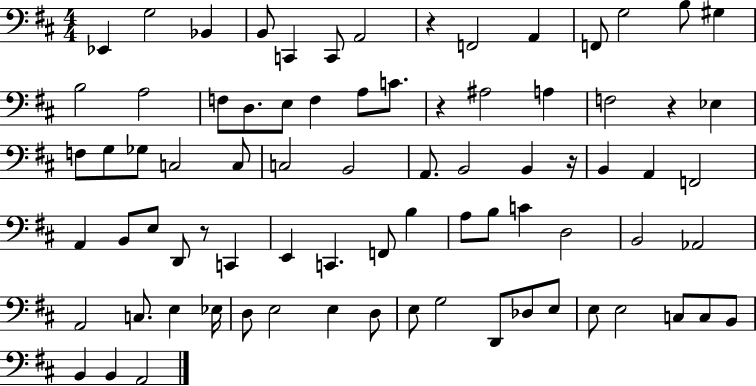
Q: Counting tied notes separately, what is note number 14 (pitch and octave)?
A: B3